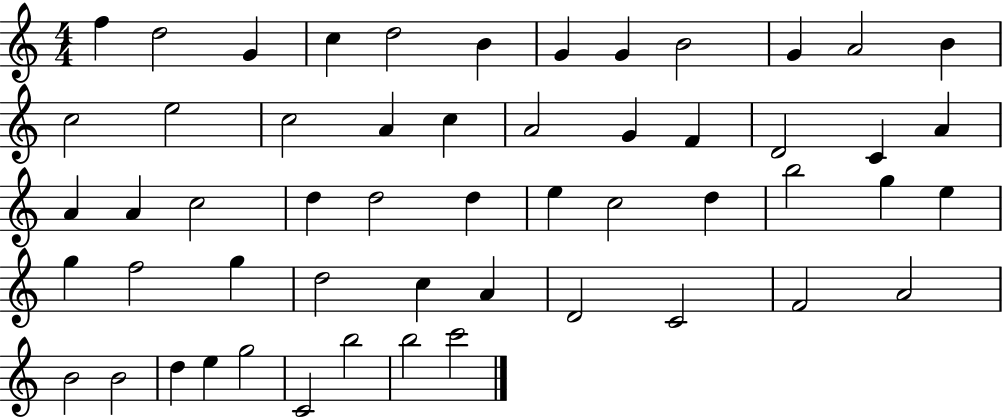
{
  \clef treble
  \numericTimeSignature
  \time 4/4
  \key c \major
  f''4 d''2 g'4 | c''4 d''2 b'4 | g'4 g'4 b'2 | g'4 a'2 b'4 | \break c''2 e''2 | c''2 a'4 c''4 | a'2 g'4 f'4 | d'2 c'4 a'4 | \break a'4 a'4 c''2 | d''4 d''2 d''4 | e''4 c''2 d''4 | b''2 g''4 e''4 | \break g''4 f''2 g''4 | d''2 c''4 a'4 | d'2 c'2 | f'2 a'2 | \break b'2 b'2 | d''4 e''4 g''2 | c'2 b''2 | b''2 c'''2 | \break \bar "|."
}